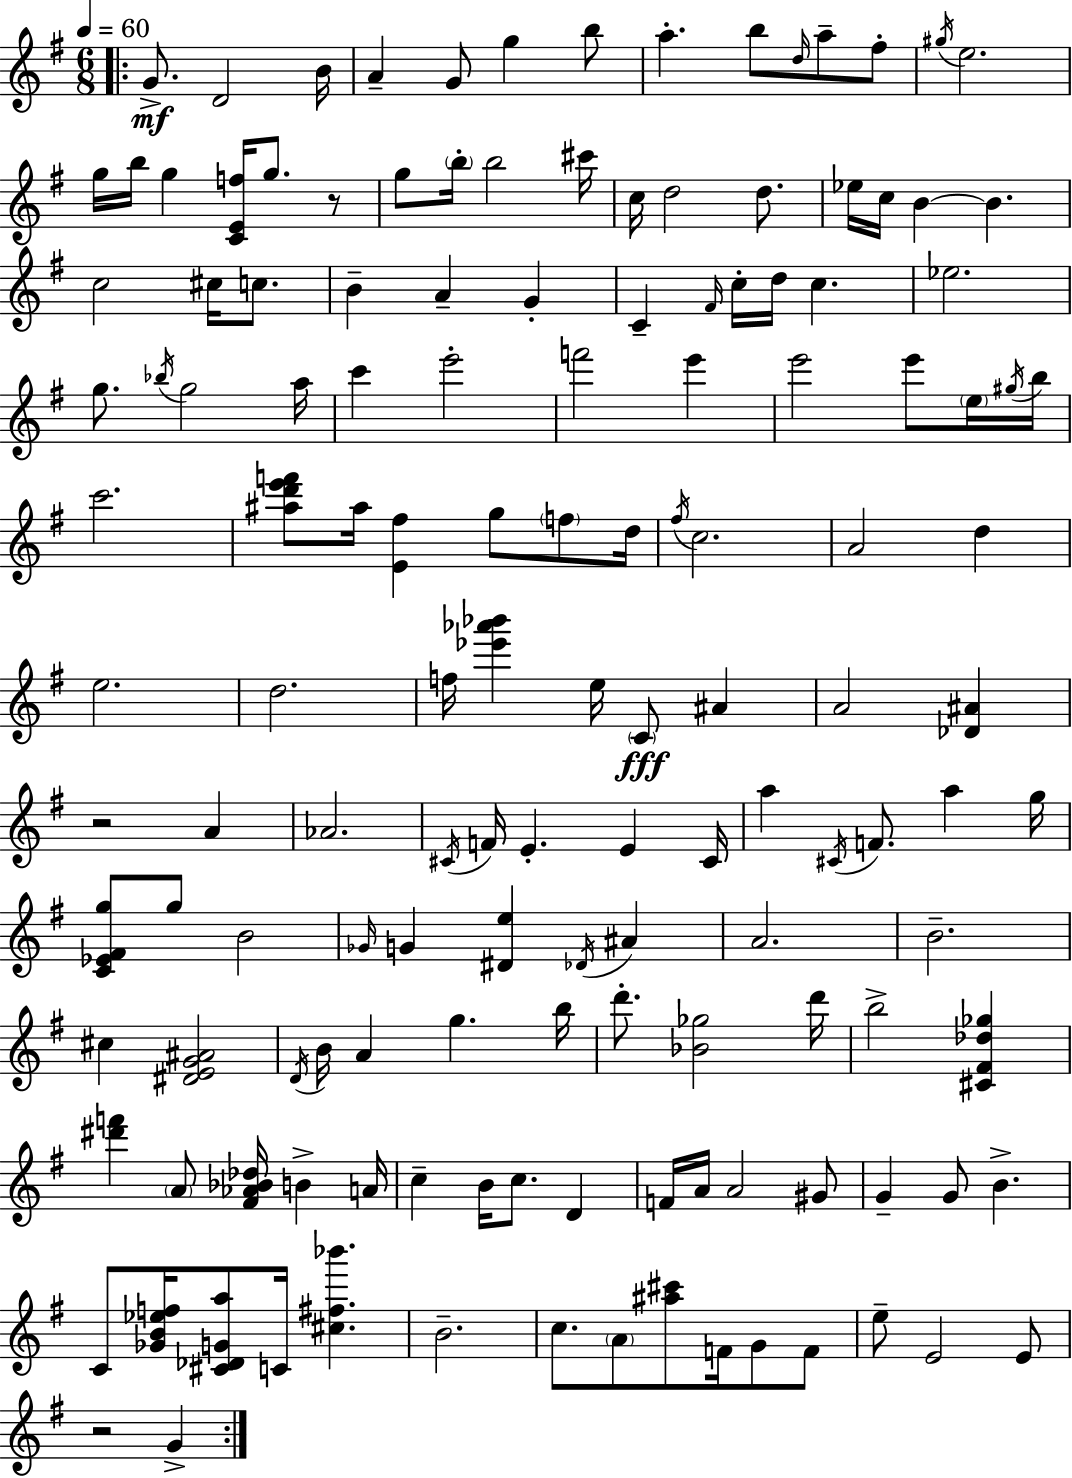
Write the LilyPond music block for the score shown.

{
  \clef treble
  \numericTimeSignature
  \time 6/8
  \key e \minor
  \tempo 4 = 60
  \repeat volta 2 { \bar ".|:" g'8.->\mf d'2 b'16 | a'4-- g'8 g''4 b''8 | a''4.-. b''8 \grace { d''16 } a''8-- fis''8-. | \acciaccatura { gis''16 } e''2. | \break g''16 b''16 g''4 <c' e' f''>16 g''8. r8 | g''8 \parenthesize b''16-. b''2 cis'''16 | c''16 d''2 d''8. | ees''16 c''16 b'4~ b'4. | \break c''2 cis''16 c''8. | b'4-- a'4-- g'4-. | c'4-- \grace { fis'16 } c''16-. d''16 c''4. | ees''2. | \break g''8. \acciaccatura { bes''16 } g''2 a''16 | c'''4 e'''2-. | f'''2 e'''4 | e'''2 e'''8 \parenthesize e''16 \acciaccatura { gis''16 } b''16 | \break c'''2. | <ais'' d''' e''' f'''>8 ais''16 <e' fis''>4 g''8 \parenthesize f''8 d''16 | \acciaccatura { fis''16 } c''2. | a'2 d''4 | \break e''2. | d''2. | f''16 <ees''' aes''' bes'''>4 e''16 \parenthesize c'8\fff ais'4 | a'2 <des' ais'>4 | \break r2 a'4 | aes'2. | \acciaccatura { cis'16 } f'16 e'4.-. e'4 cis'16 | a''4 \acciaccatura { cis'16 } f'8. a''4 g''16 | \break <c' ees' fis' g''>8 g''8 b'2 | \grace { ges'16 } g'4 <dis' e''>4 \acciaccatura { des'16 } ais'4 | a'2. | b'2.-- | \break cis''4 <dis' e' g' ais'>2 | \acciaccatura { d'16 } b'16 a'4 g''4. b''16 | d'''8.-. <bes' ges''>2 d'''16 | b''2-> <cis' fis' des'' ges''>4 | \break <dis''' f'''>4 \parenthesize a'8 <fis' aes' bes' des''>16 b'4-> a'16 | c''4-- b'16 c''8. d'4 | f'16 a'16 a'2 gis'8 | g'4-- g'8 b'4.-> | \break c'8 <ges' b' ees'' f''>16 <cis' des' g' a''>8 c'16 <cis'' fis'' bes'''>4. | b'2.-- | c''8. \parenthesize a'8 <ais'' cis'''>8 f'16 g'8 f'8 | e''8-- e'2 e'8 | \break r2 g'4-> | }
}